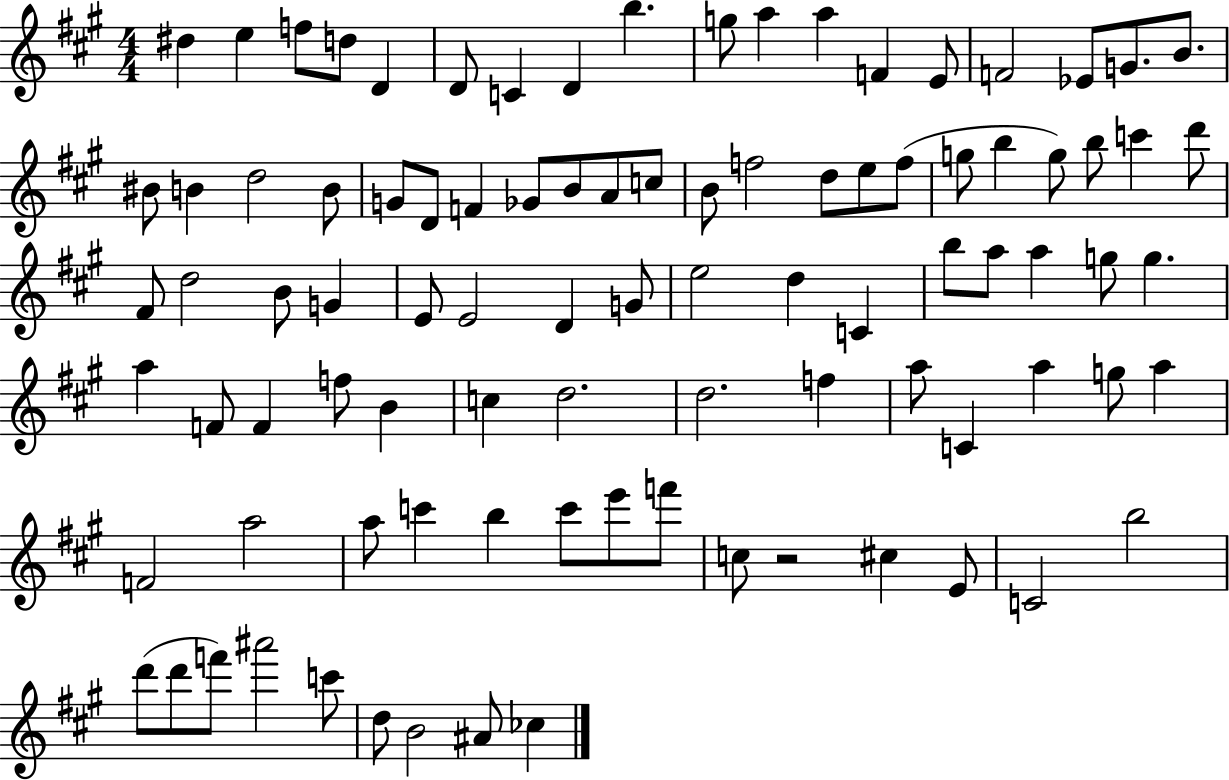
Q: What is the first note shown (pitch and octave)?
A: D#5